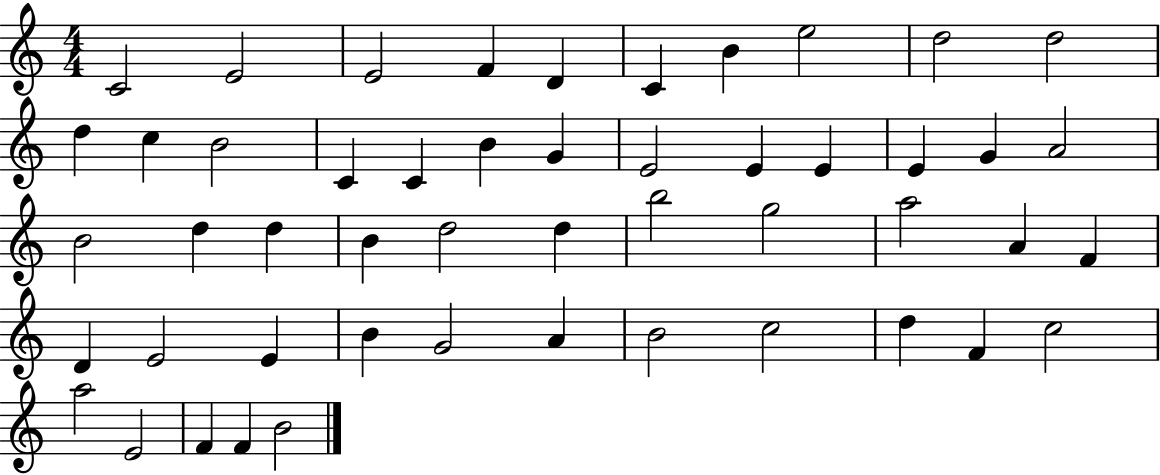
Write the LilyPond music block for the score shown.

{
  \clef treble
  \numericTimeSignature
  \time 4/4
  \key c \major
  c'2 e'2 | e'2 f'4 d'4 | c'4 b'4 e''2 | d''2 d''2 | \break d''4 c''4 b'2 | c'4 c'4 b'4 g'4 | e'2 e'4 e'4 | e'4 g'4 a'2 | \break b'2 d''4 d''4 | b'4 d''2 d''4 | b''2 g''2 | a''2 a'4 f'4 | \break d'4 e'2 e'4 | b'4 g'2 a'4 | b'2 c''2 | d''4 f'4 c''2 | \break a''2 e'2 | f'4 f'4 b'2 | \bar "|."
}